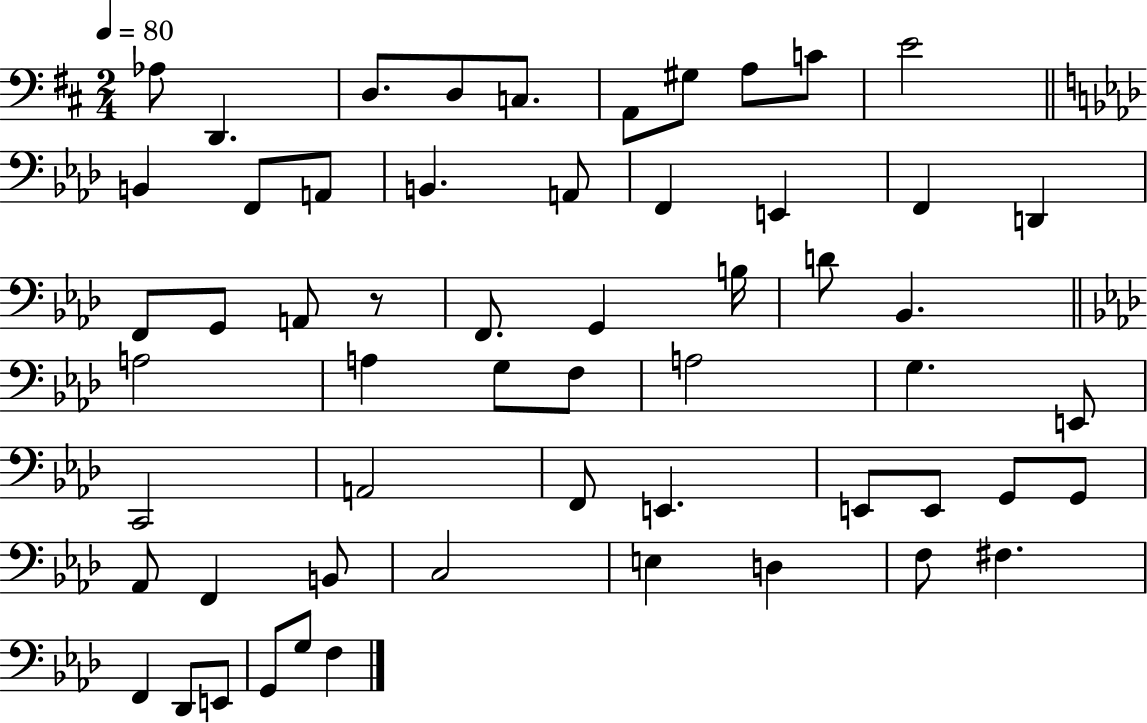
X:1
T:
M:2/4
L:1/8
Q:1/4=80
K:D clef=bass
_A, D,,3 | D,3/2 D, =C,3/2 | A,, ^G, A, =C | E4 ||
K:Fm clef=bass
=B,,2 F,, =A,, | =B,,3 =A,, | F,,2 =E,,2 | F,,2 =D,,2 |
F,, G,, =A,, z | F,,3/2 G,,2 =B,/2 | =D B,,3 ||
K:Fm clef=bass
=A,4 | =A,2 G, F, | =A,4 | G,3 =E,, |
C,,4 | =A,,4 | F,, =E,,3 | =E,, =E,, G,, G,, |
A,, F,,2 =B,, | C,4 | =E,2 =D,2 | F, ^F,3 |
F,,2 D,, =E,, | G,, G, F,2 |]